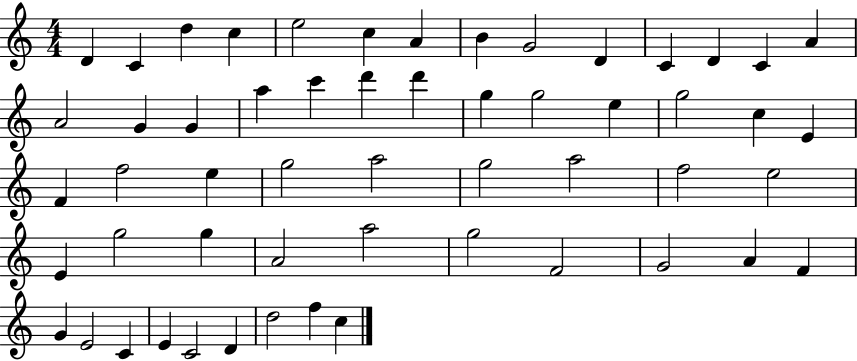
{
  \clef treble
  \numericTimeSignature
  \time 4/4
  \key c \major
  d'4 c'4 d''4 c''4 | e''2 c''4 a'4 | b'4 g'2 d'4 | c'4 d'4 c'4 a'4 | \break a'2 g'4 g'4 | a''4 c'''4 d'''4 d'''4 | g''4 g''2 e''4 | g''2 c''4 e'4 | \break f'4 f''2 e''4 | g''2 a''2 | g''2 a''2 | f''2 e''2 | \break e'4 g''2 g''4 | a'2 a''2 | g''2 f'2 | g'2 a'4 f'4 | \break g'4 e'2 c'4 | e'4 c'2 d'4 | d''2 f''4 c''4 | \bar "|."
}